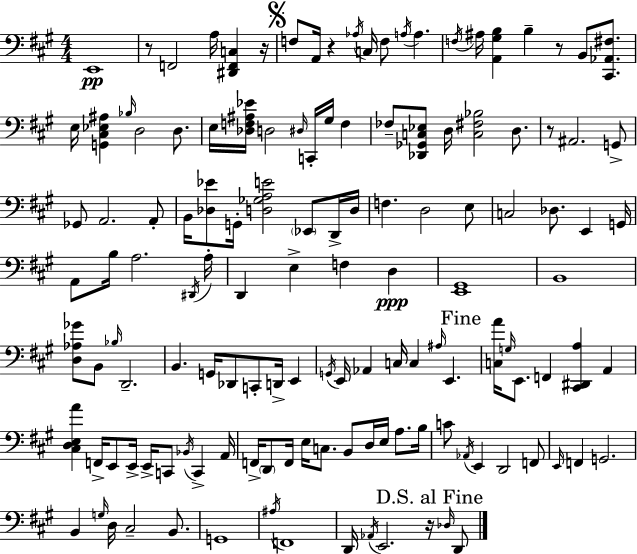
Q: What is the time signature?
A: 4/4